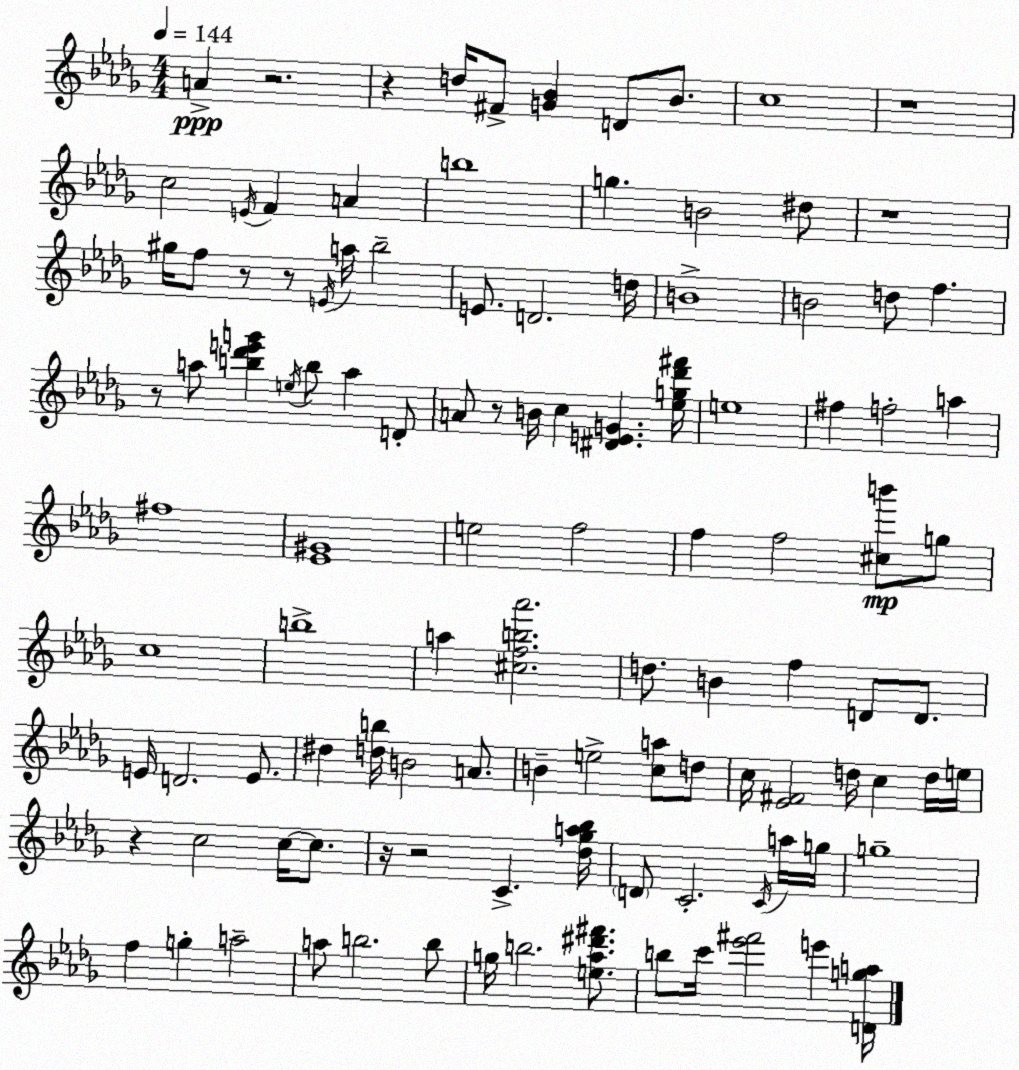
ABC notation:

X:1
T:
M:4/4
L:1/8
Q:1/4=144
K:Bbm
!ppp!!accent!=A2 z6 | z2 =d/2 !accent!^F [=GB]2 =D B3/2 | c8 | z8 |
c4 {/=E/2} F2 =A2 | =b8 | =g3 =B4 ^d | z8 |
^g/2 f z z {/=E/2} =a/2 !tenuto!b4 | =E3/2 =D6 =d/2 | !accent!=B8 | =B4 =d f3 |
z =a [=bd'=e'=g']2 {/=e/2} =b =a2 .=D | =A z =B/2 c2 [^D=E=G]3 [_e=g_d'^f']/2 | =e8 | ^f2 .=f4 =a2 |
^f8 | [E^G]8 | =e4 f4 | f2 f4 !mp![^c=b'] =g |
c8 | !accent!=b8 | =a2 [^cf=b_a']6 | =d3/2 =B2 f2 =D =D3/2 |
=E/2 =D6 =E3/2 | ^d2 [=d=b]/2 =B4 =A3/2 | !tenuto!=B2 !accent!=e4 [c=a] =d | c/2 [E^F]4 =d/2 c2 =d/2 =e/2 |
z2 c4 c/2- c3/2 | z/2 z4 !accent!C3 [dg=ab]/2 | =D .C6 {/C/2} =a/2 =g/2 | !tenuto!=g8 |
f2 .=g2 !tenuto!=a4 | =a =b6 =b | =g/2 =b6 [=ea^d'^f']3/2 | =b c'/2 [e'^f']4 =e'2 [=D=g=a]/2 |]